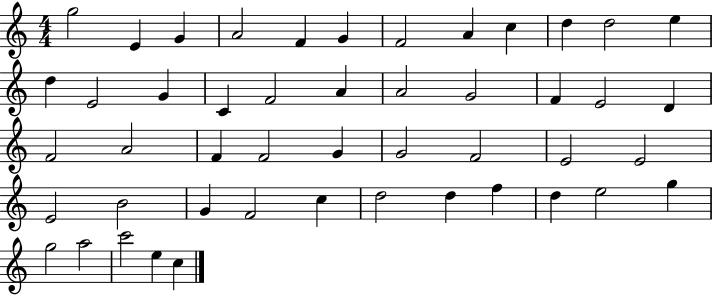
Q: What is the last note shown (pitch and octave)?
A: C5